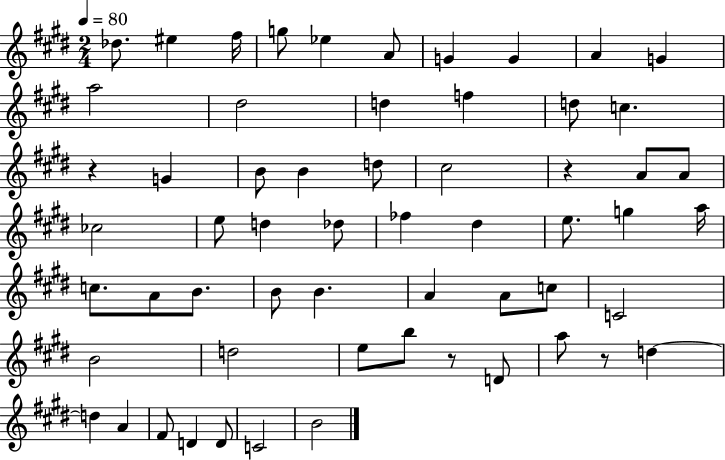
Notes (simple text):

Db5/e. E#5/q F#5/s G5/e Eb5/q A4/e G4/q G4/q A4/q G4/q A5/h D#5/h D5/q F5/q D5/e C5/q. R/q G4/q B4/e B4/q D5/e C#5/h R/q A4/e A4/e Cb5/h E5/e D5/q Db5/e Fb5/q D#5/q E5/e. G5/q A5/s C5/e. A4/e B4/e. B4/e B4/q. A4/q A4/e C5/e C4/h B4/h D5/h E5/e B5/e R/e D4/e A5/e R/e D5/q D5/q A4/q F#4/e D4/q D4/e C4/h B4/h